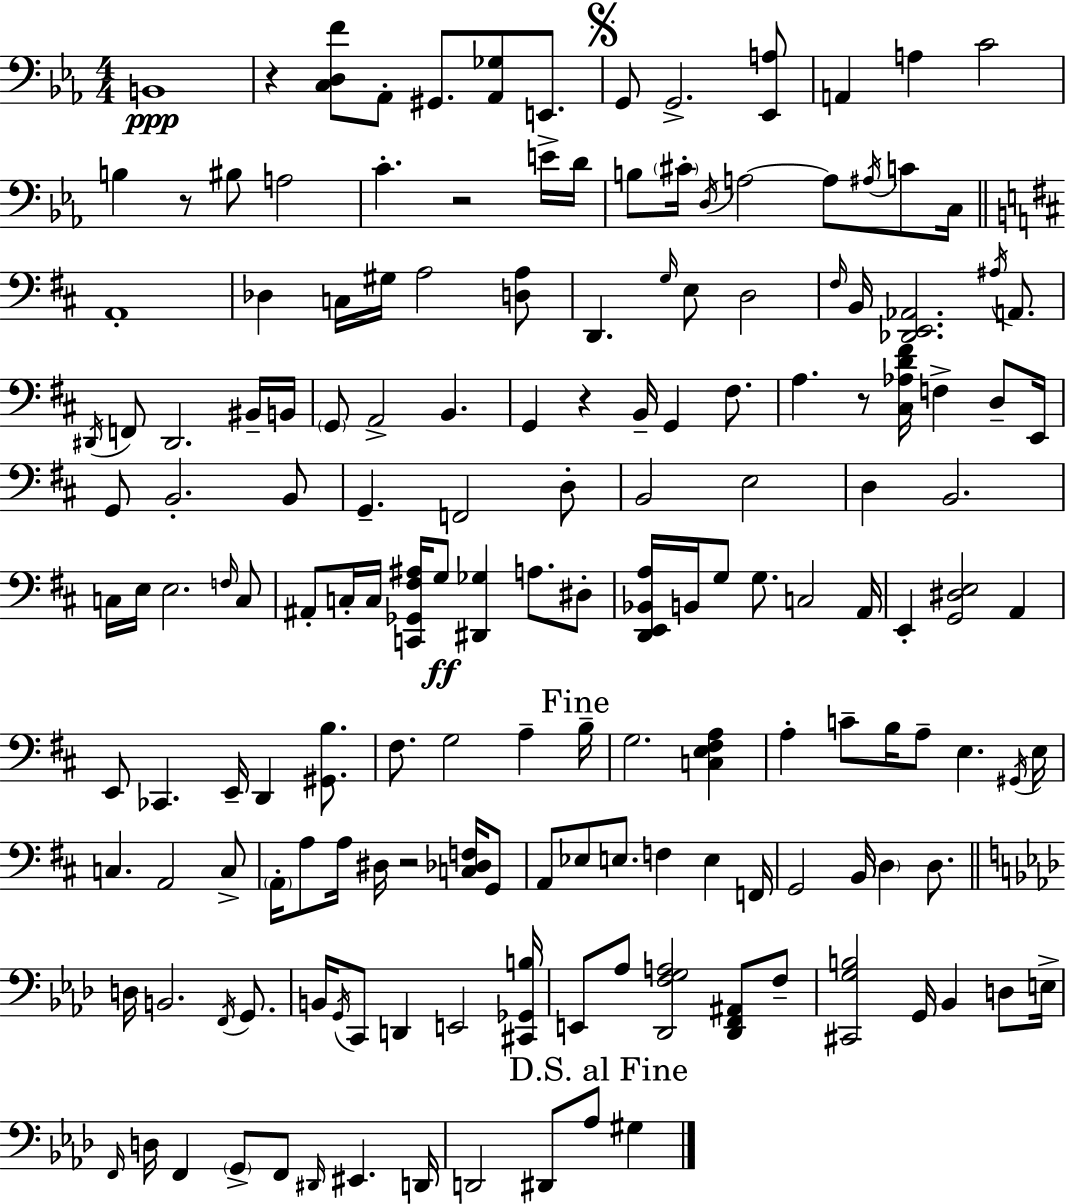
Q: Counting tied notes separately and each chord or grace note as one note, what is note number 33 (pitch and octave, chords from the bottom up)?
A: D2